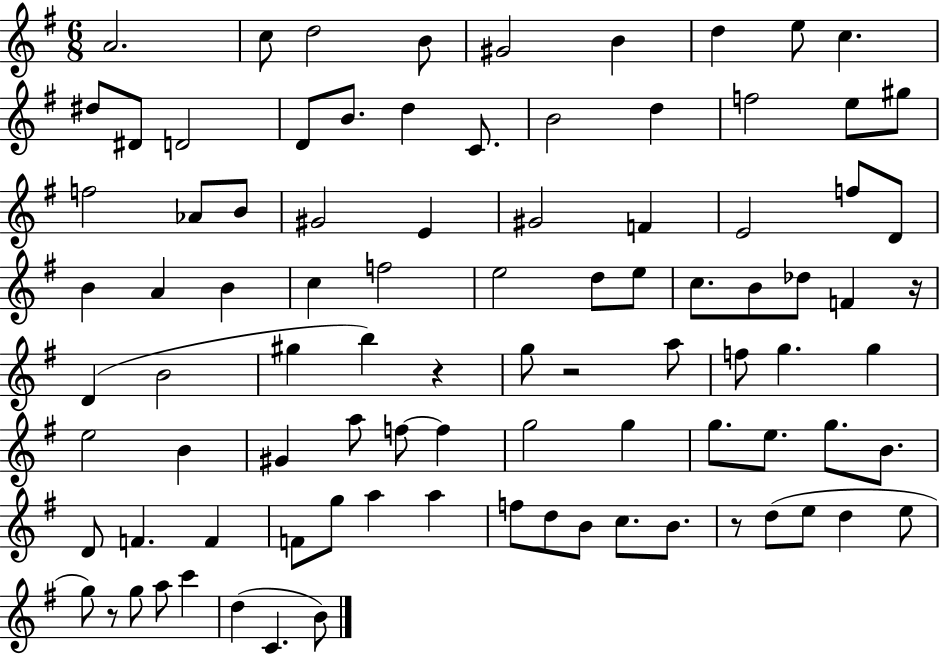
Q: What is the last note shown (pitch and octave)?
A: B4